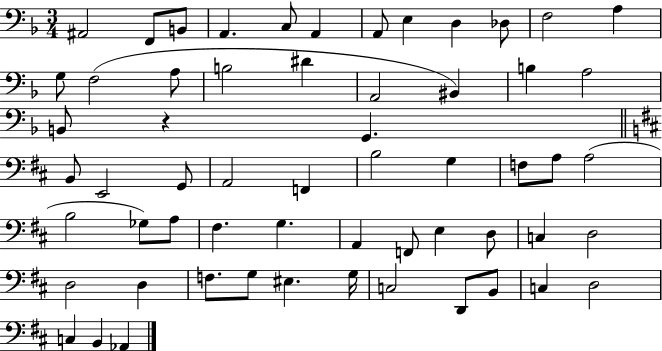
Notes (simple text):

A#2/h F2/e B2/e A2/q. C3/e A2/q A2/e E3/q D3/q Db3/e F3/h A3/q G3/e F3/h A3/e B3/h D#4/q A2/h B#2/q B3/q A3/h B2/e R/q G2/q. B2/e E2/h G2/e A2/h F2/q B3/h G3/q F3/e A3/e A3/h B3/h Gb3/e A3/e F#3/q. G3/q. A2/q F2/e E3/q D3/e C3/q D3/h D3/h D3/q F3/e. G3/e E#3/q. G3/s C3/h D2/e B2/e C3/q D3/h C3/q B2/q Ab2/q